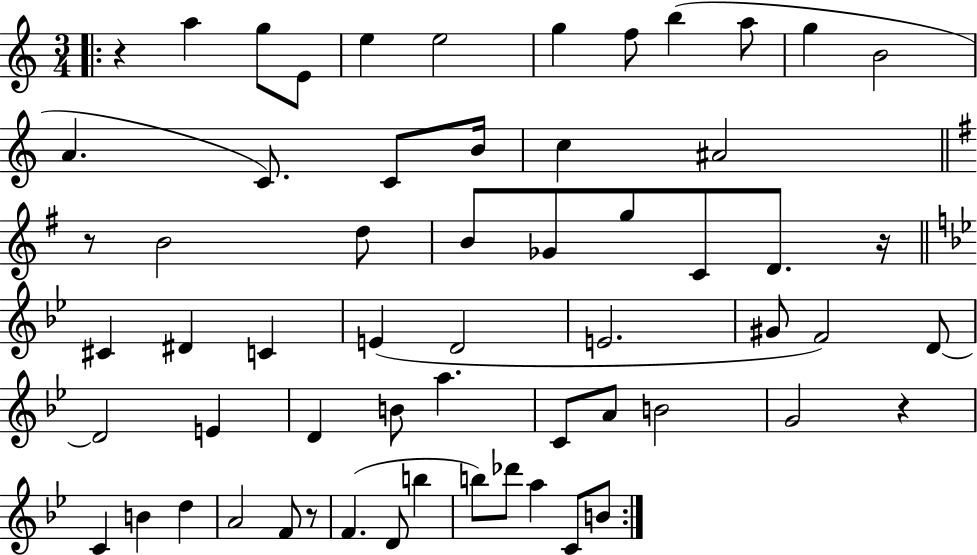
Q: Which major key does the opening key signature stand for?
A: C major